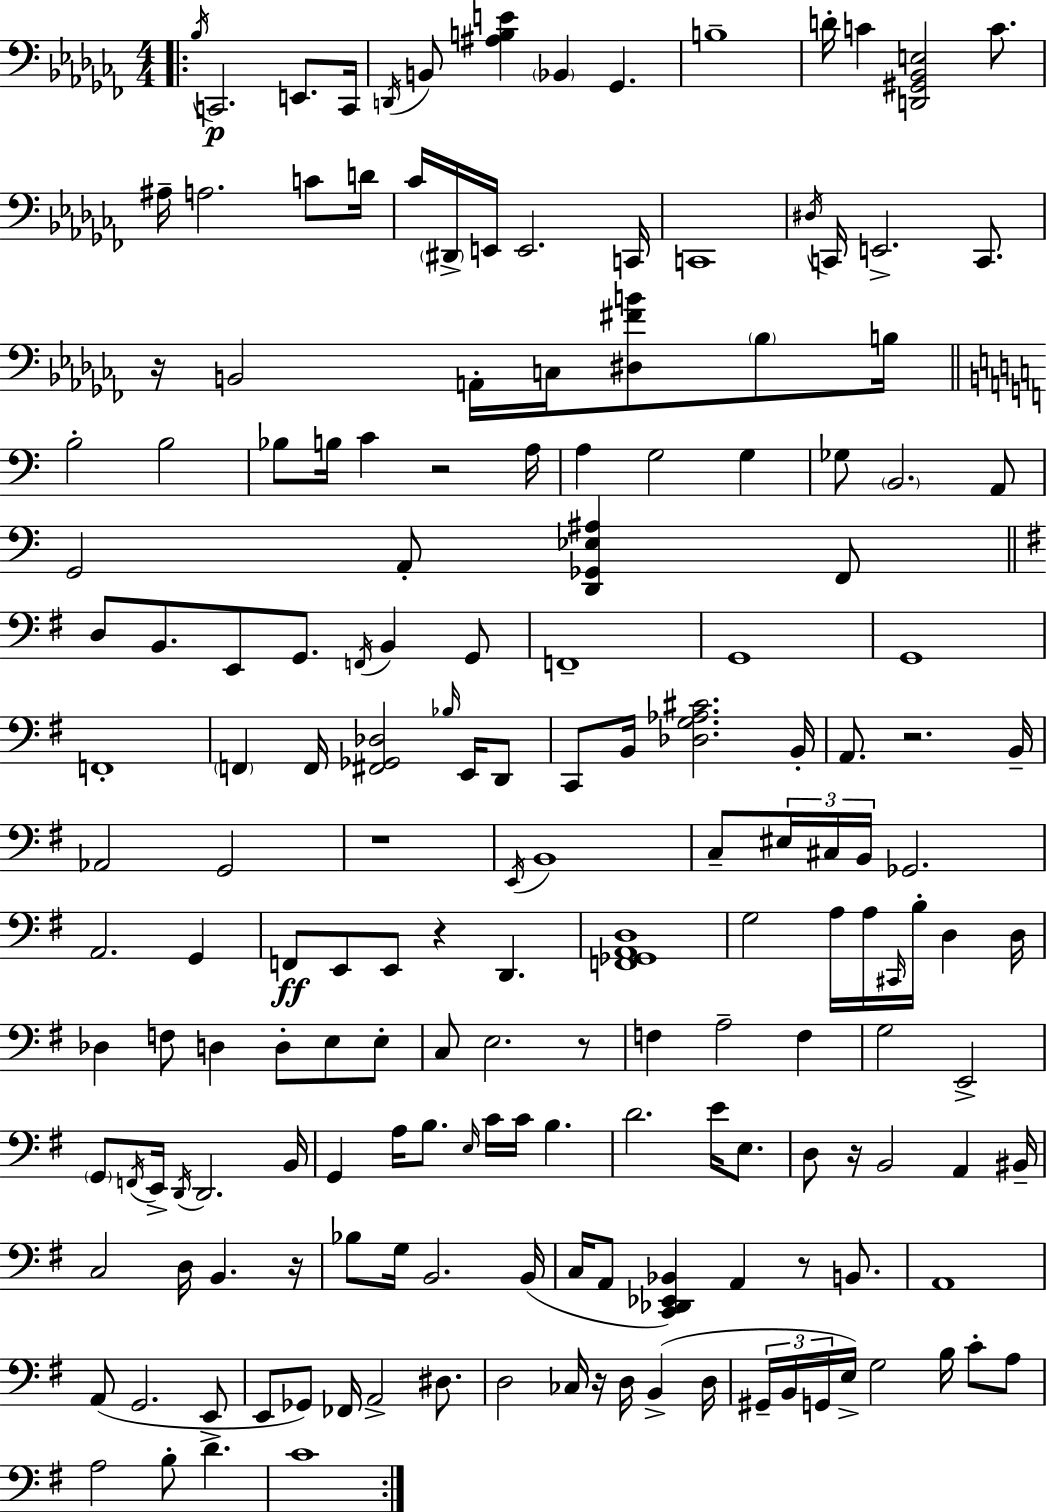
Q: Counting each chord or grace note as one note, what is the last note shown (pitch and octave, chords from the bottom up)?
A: C4